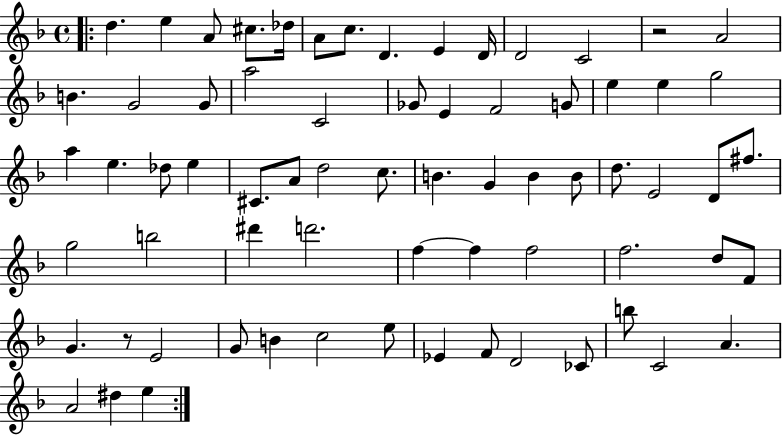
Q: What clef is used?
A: treble